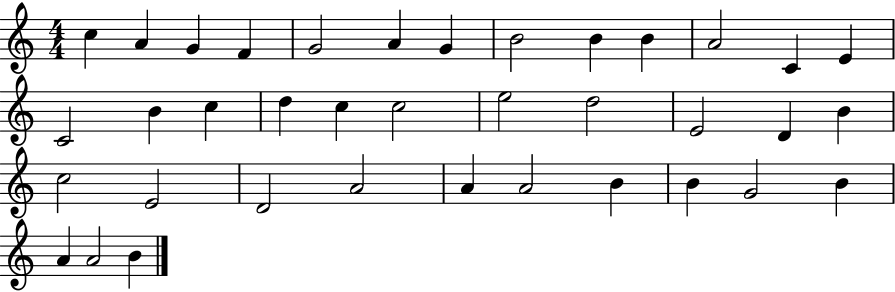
C5/q A4/q G4/q F4/q G4/h A4/q G4/q B4/h B4/q B4/q A4/h C4/q E4/q C4/h B4/q C5/q D5/q C5/q C5/h E5/h D5/h E4/h D4/q B4/q C5/h E4/h D4/h A4/h A4/q A4/h B4/q B4/q G4/h B4/q A4/q A4/h B4/q